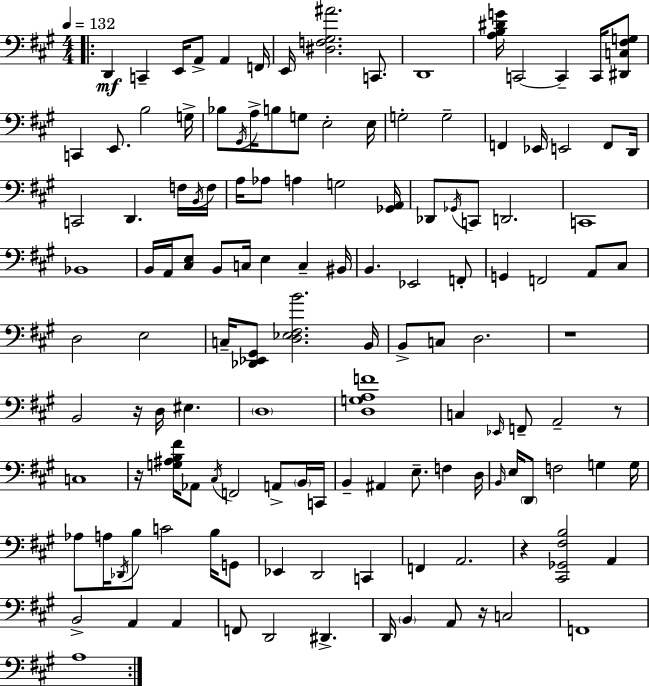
X:1
T:
M:4/4
L:1/8
Q:1/4=132
K:A clef=bass
|: !mf!D,,2 !tenuto!=C,,2 E,,/2 !accent!A,, A,,2 =F,,/2 | E,,/2 [^D,=F,G,^A]6 =C,,3/2 | D,,8 | [A,B,^D=G]/2 =C,,4- !tenuto!=C,,2 =C,,/2 [^D,,=C,F,=G,] |
=C,,2 E,,3/2 B,4 !accent!=G,/2 | _B, {/G,,/2} !accent!A,/2 =B, =G, .E,4 E,/2 | .=G,4 !tenuto!=G,4 | =F,,2 _E,,/2 =E,,4 =F,, D,,/2 |
=C,,4 D,,3 =F,/2 {/B,,/2} =F,/2 | A,/2 _A, =A,2 =G,4 [_G,,=A,,]/2 | _D,, {/_G,,/2} =C,, =D,,6 | =C,,8 |
_B,,8 | B,,/2 A,,/2 [C,E,] B,, =C,/2 E,2 !tenuto!=C,2 ^B,,/2 | B,,3 _E,,4 .=F,, | =G,,2 =F,,4 A,, C, |
D,4 E,4 | !tenuto!=C,/2 [_D,,_E,,G,,] [=D,_E,F,B]6 B,,/2 | !accent!B,, =C, D,6 | z8 |
B,,4 z/2 D,/2 ^E,3 | D,8 | [D,=G,A,=F]8 | =C,2 {_E,,/2} !tenuto!=F,, !tenuto!A,,4 z |
=C,8 | z/2 [=G,^A,B,F]/2 _A,, {/C,/2} =F,,4 !accent!=A,, B,,/2 =C,,/2 | !tenuto!B,,2 ^A,,2 !tenuto!E,3/2 =F,2 D,/2 | {B,,/2} E,/2 D,, =F,4 =G,2 =G,/2 |
_A, =A,/2 {/_D,,/2} B, =C4 B,/2 =G,, | _E,,2 D,,4 =C,,2 | =F,,2 A,,6 | z2 [C,,_G,,F,B,]4 A,,2 |
!accent!B,,4 A,,2 A,,2 | =F,, D,,4 !accent!^D,,3 | D,,/2 B,,2 A,, z/2 =C,4 | =F,,8 |
A,8 :|